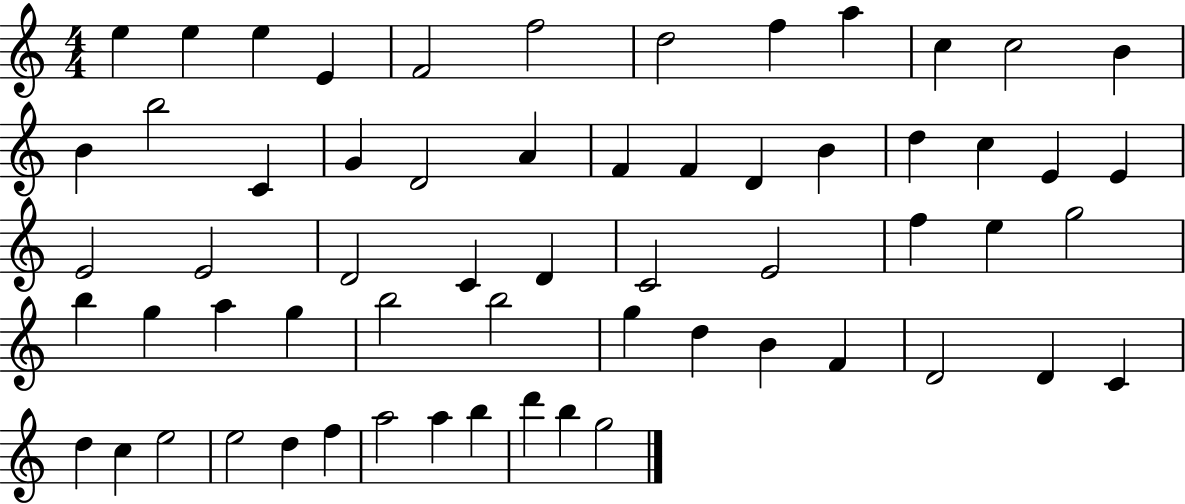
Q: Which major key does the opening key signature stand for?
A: C major